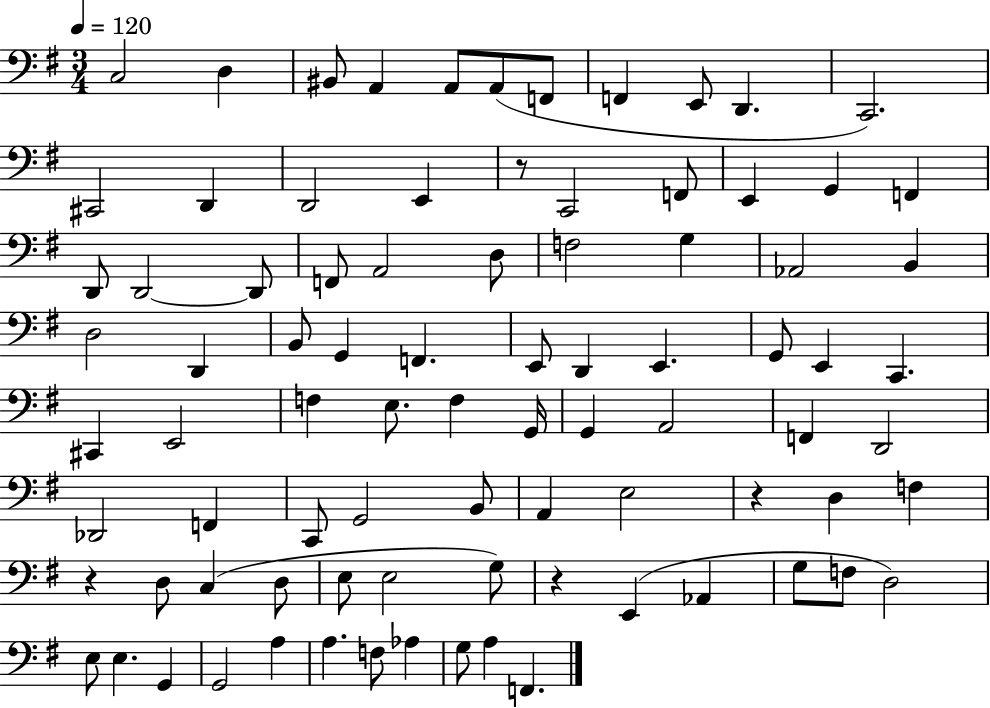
X:1
T:
M:3/4
L:1/8
Q:1/4=120
K:G clef=bass
C,4 D,2 | ^B,, A,,2 A,, (A,, =F,, | =F,,2 E,, D,,3 | C,,6) |
^C,,4 D,,2 | D,,4 E,,2 | z C,,4 =F,, | E,,2 G,,2 =F,,2 |
D,, D,,4- D,, | =F,, A,,4 D, | =F,4 G,2 | _A,,4 B,,2 |
D,4 D,,2 | B,, G,,2 =F,,3 | E,, D,,2 E,,3 | G,, E,,2 C,,3 |
^C,,2 E,,4 | =F,2 E,3/2 =F,2 G,,/2 | G,,2 A,,4 | =F,,2 D,,4 |
_D,,4 =F,,2 | C,, G,,4 B,, | A,,2 E,4 | z2 D,2 =F,2 |
z2 D, (C,2 D, | E, E,4 G,) | z2 (E,,2 _A,,2 | G, =F, D,4) |
E, E,3 G,,2 | G,,4 A,2 | A,3 =F, _A,2 | G, A,2 =F,,3 |]